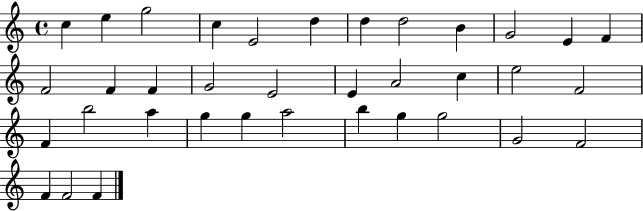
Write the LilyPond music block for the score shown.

{
  \clef treble
  \time 4/4
  \defaultTimeSignature
  \key c \major
  c''4 e''4 g''2 | c''4 e'2 d''4 | d''4 d''2 b'4 | g'2 e'4 f'4 | \break f'2 f'4 f'4 | g'2 e'2 | e'4 a'2 c''4 | e''2 f'2 | \break f'4 b''2 a''4 | g''4 g''4 a''2 | b''4 g''4 g''2 | g'2 f'2 | \break f'4 f'2 f'4 | \bar "|."
}